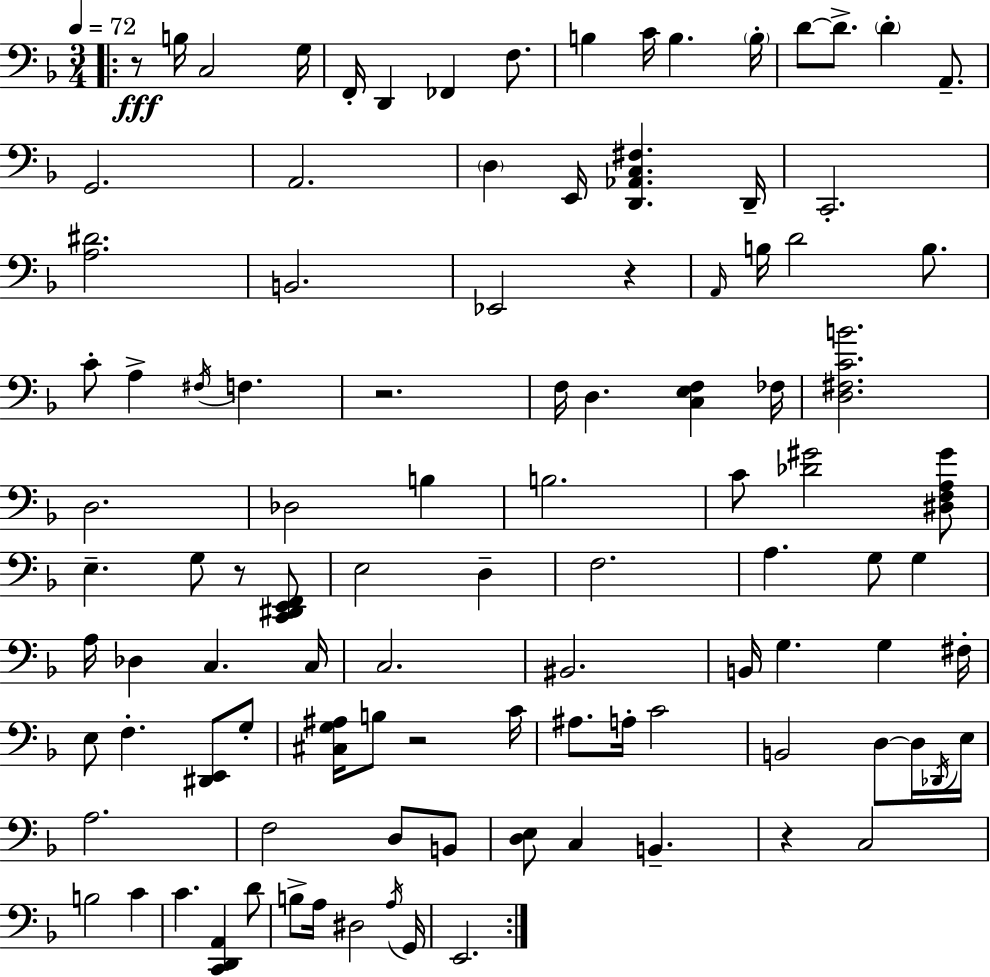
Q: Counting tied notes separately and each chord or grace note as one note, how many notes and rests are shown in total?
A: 104